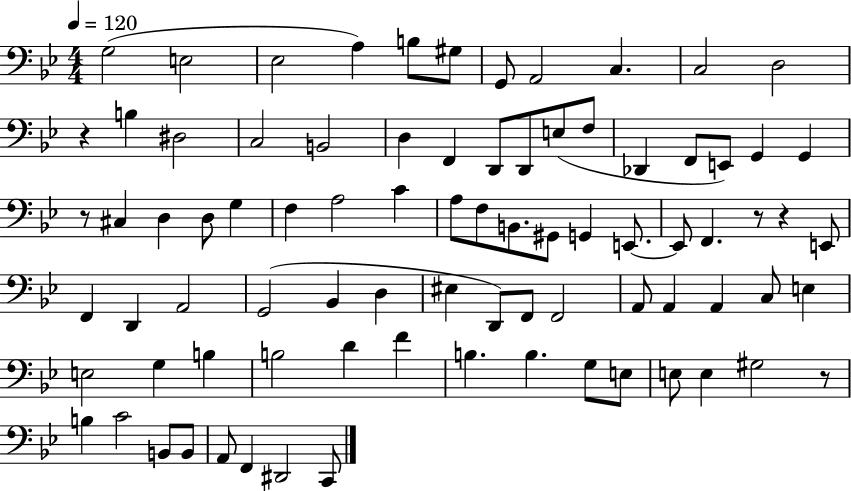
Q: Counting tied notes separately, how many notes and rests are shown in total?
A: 83